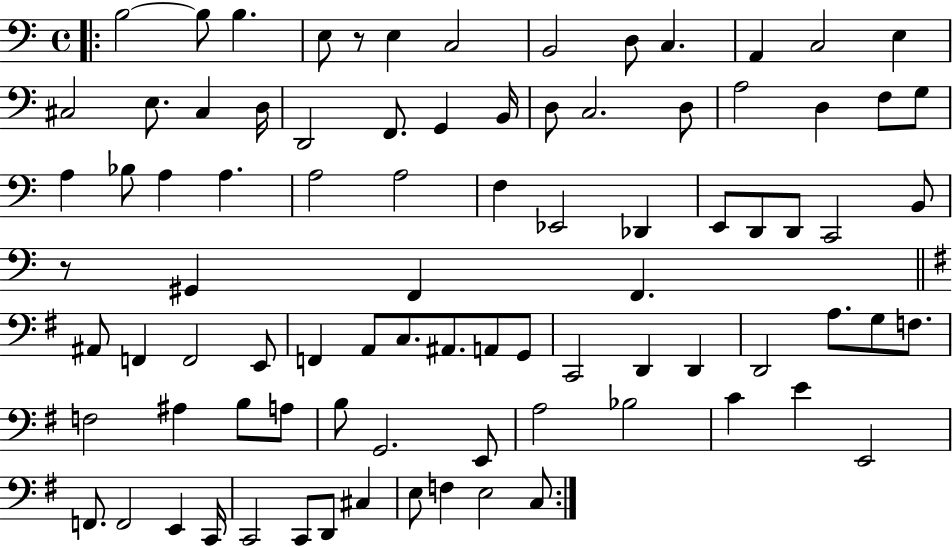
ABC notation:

X:1
T:
M:C
L:1/8
K:C clef=bass
|: B,4- B, B,3 | E, z E,2 C,4 | B,,4 D, C,3 | A,,2 C,4 E,2 |
^C,4 E,3/2 ^C,2 D,/2 | D,,4 F,,3/2 G,,2 B,,/2 | D, C,6 D, | A,4 D,2 F, G, |
A,2 _B, A,2 A,3 | A,4 A,4 | F,2 _E,,4 _D,,2 | E,, D,, D,, C,,4 B,, |
z ^G,,2 F,,2 F,,3 ||
K:Em clef=bass
^A,, =F,,2 =F,,4 E,, | =F,,2 A,, C,3/2 ^A,,3/2 =A,, G,, | C,,4 D,,2 D,,2 | D,,4 A,3/2 G, =F,3/2 |
=F,4 ^A,2 B, =A, | B, G,,6 E,, | A,4 _B,4 | C2 E2 E,,4 |
=F,,3/2 =F,,4 E,,2 C,,/2 | C,,4 C,, D,, ^C,2 | E, =F,2 E,4 C, :|